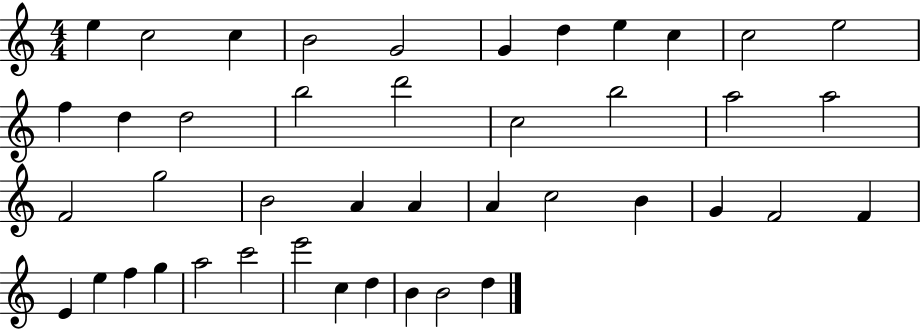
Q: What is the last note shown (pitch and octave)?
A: D5